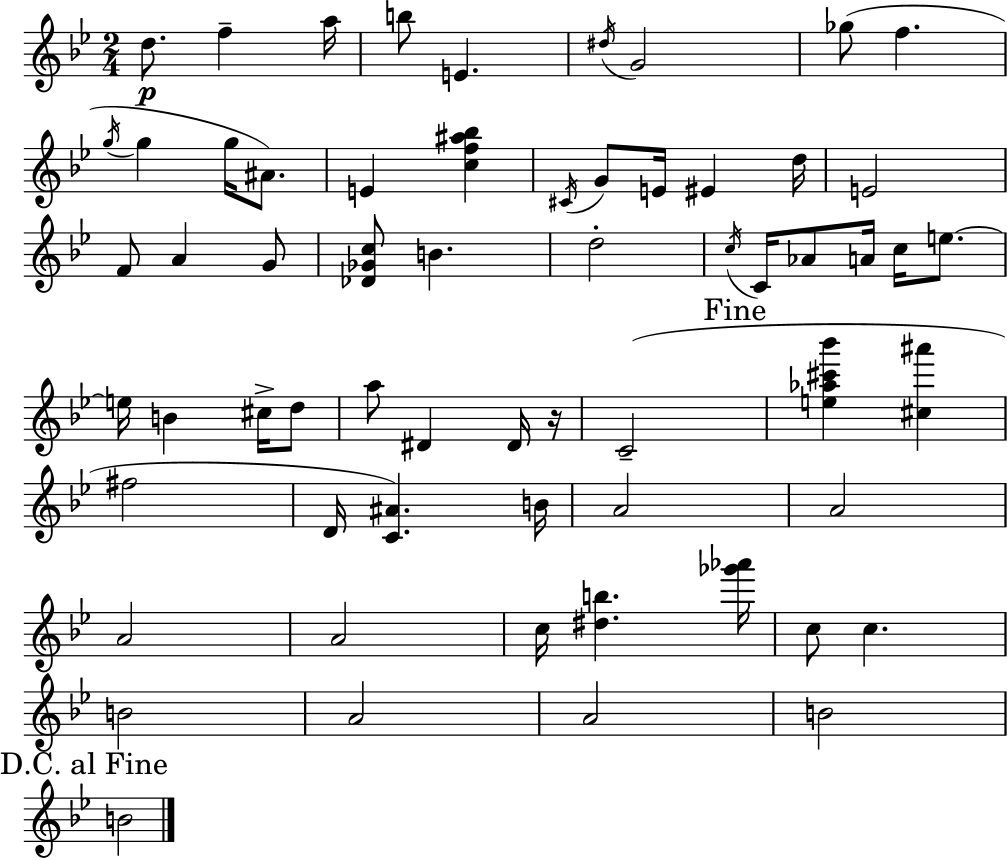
X:1
T:
M:2/4
L:1/8
K:Bb
!p!d3/2 !tenuto!f2 a/2 | =b =E3 | {/^d/2} G4 | (_g f3 |
{/g/2} g2 g/2 ^A3/2) | =E2 [cf^ab]2 | {/^C/2} G =E/2 ^E2 d/2 | =E4 |
F A2 G | [_D_Gc] =B3 | .d4 | {/c/2} C/2 _A =A/2 c/2 =e3/2- |
=e/2 =B2 !accent!^c/2 d | a ^D2 ^D/2 z/2 | (!tenuto!C4 "^Fine"| [=e_a^c'b']2 [^c^a']2 |
^f4 | D/2 [C^A]3) =B/2 | A4 | A4 |
A4 | A4 | c/2 [^d=b]3 [_g'_a']/2 | c c3 |
=B4 | A4 | A4 | =B4 |
=B4 "^D.C. al Fine"|]